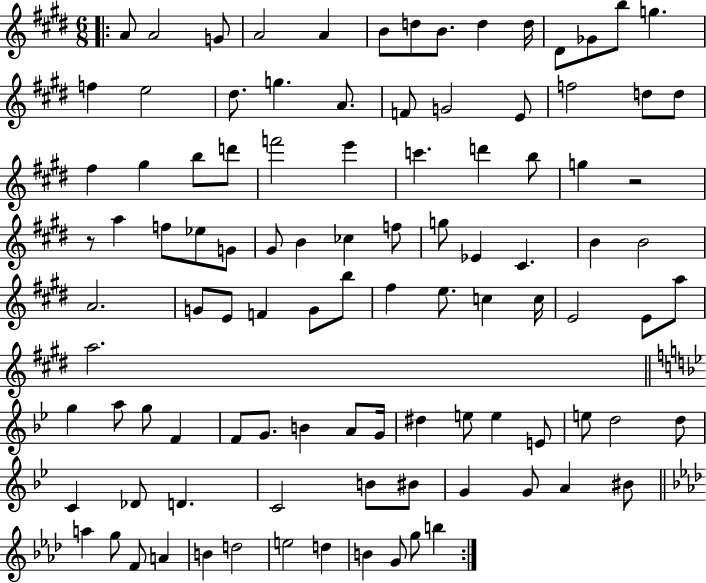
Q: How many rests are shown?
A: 2